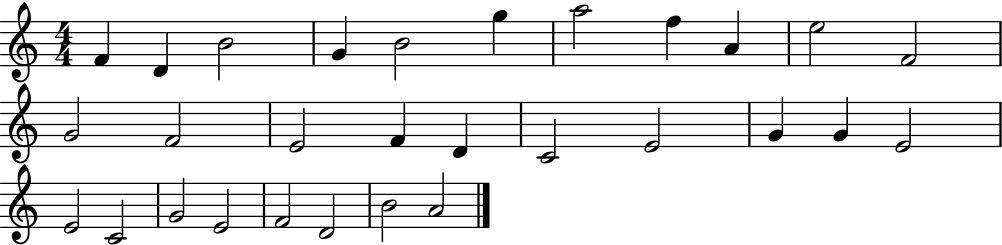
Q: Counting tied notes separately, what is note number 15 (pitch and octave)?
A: F4